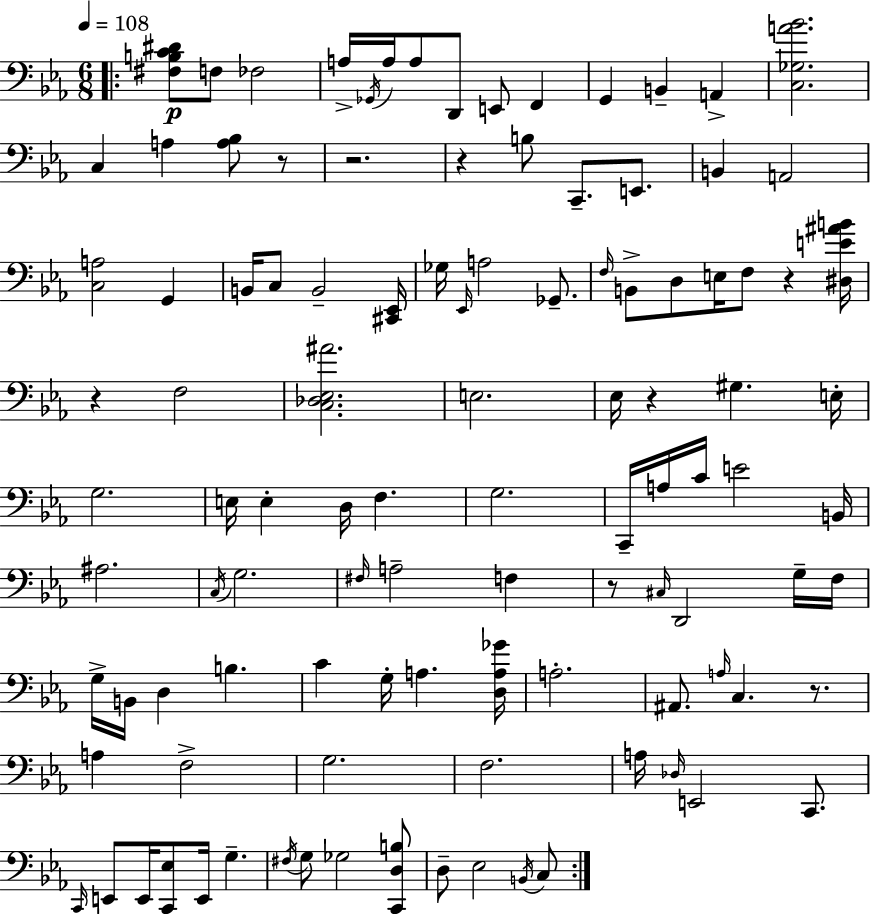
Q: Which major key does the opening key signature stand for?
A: Eb major